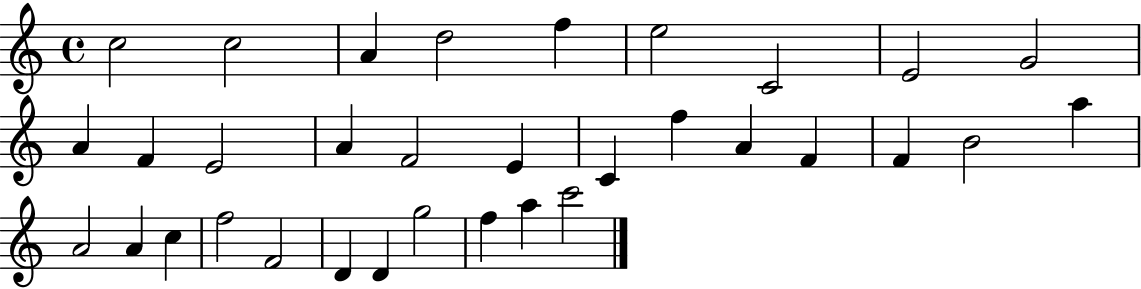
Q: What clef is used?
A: treble